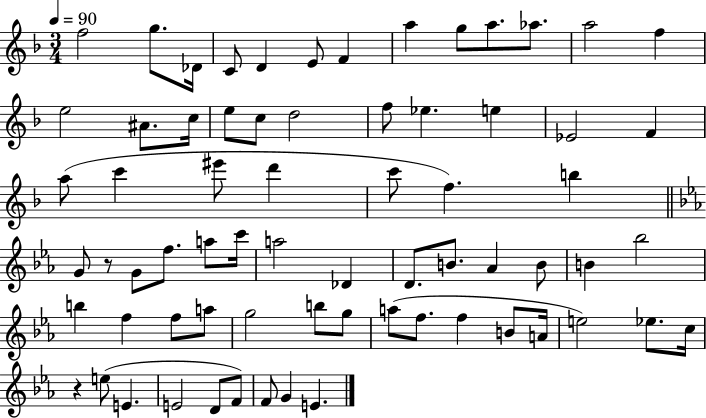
F5/h G5/e. Db4/s C4/e D4/q E4/e F4/q A5/q G5/e A5/e. Ab5/e. A5/h F5/q E5/h A#4/e. C5/s E5/e C5/e D5/h F5/e Eb5/q. E5/q Eb4/h F4/q A5/e C6/q E#6/e D6/q C6/e F5/q. B5/q G4/e R/e G4/e F5/e. A5/e C6/s A5/h Db4/q D4/e. B4/e. Ab4/q B4/e B4/q Bb5/h B5/q F5/q F5/e A5/e G5/h B5/e G5/e A5/e F5/e. F5/q B4/e A4/s E5/h Eb5/e. C5/s R/q E5/e E4/q. E4/h D4/e F4/e F4/e G4/q E4/q.